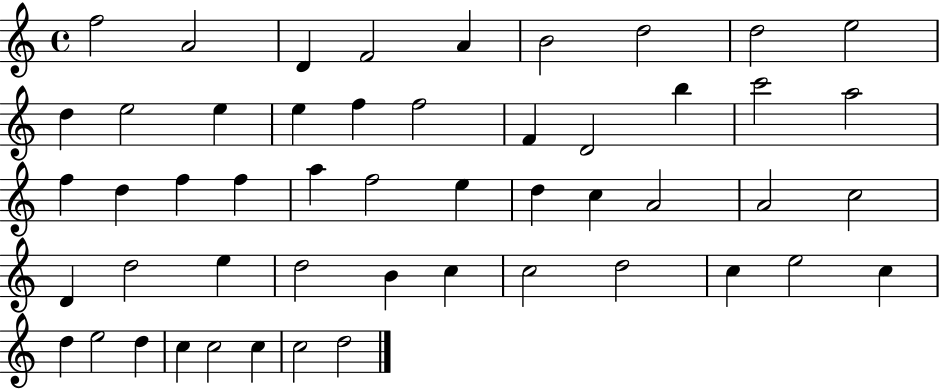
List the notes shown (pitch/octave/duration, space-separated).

F5/h A4/h D4/q F4/h A4/q B4/h D5/h D5/h E5/h D5/q E5/h E5/q E5/q F5/q F5/h F4/q D4/h B5/q C6/h A5/h F5/q D5/q F5/q F5/q A5/q F5/h E5/q D5/q C5/q A4/h A4/h C5/h D4/q D5/h E5/q D5/h B4/q C5/q C5/h D5/h C5/q E5/h C5/q D5/q E5/h D5/q C5/q C5/h C5/q C5/h D5/h